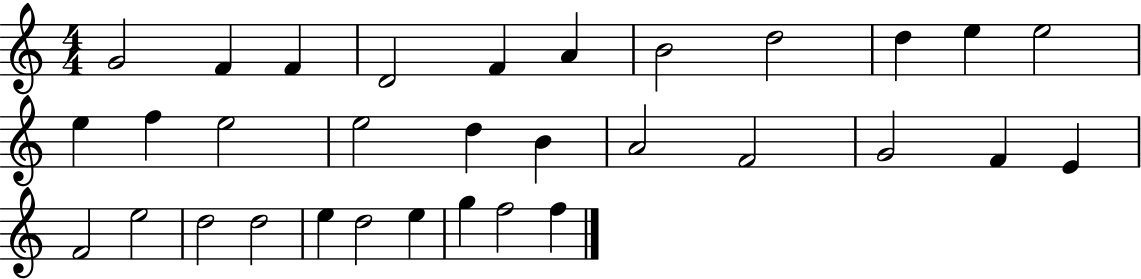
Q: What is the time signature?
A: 4/4